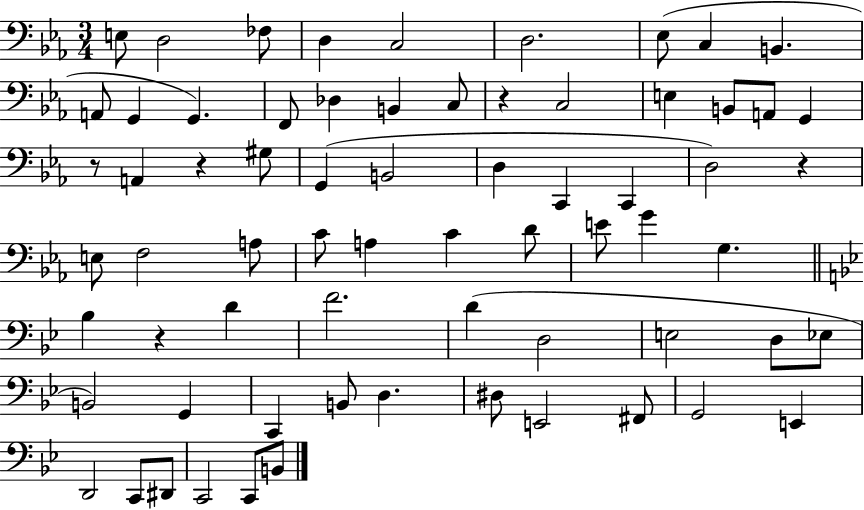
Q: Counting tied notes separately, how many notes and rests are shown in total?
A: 68